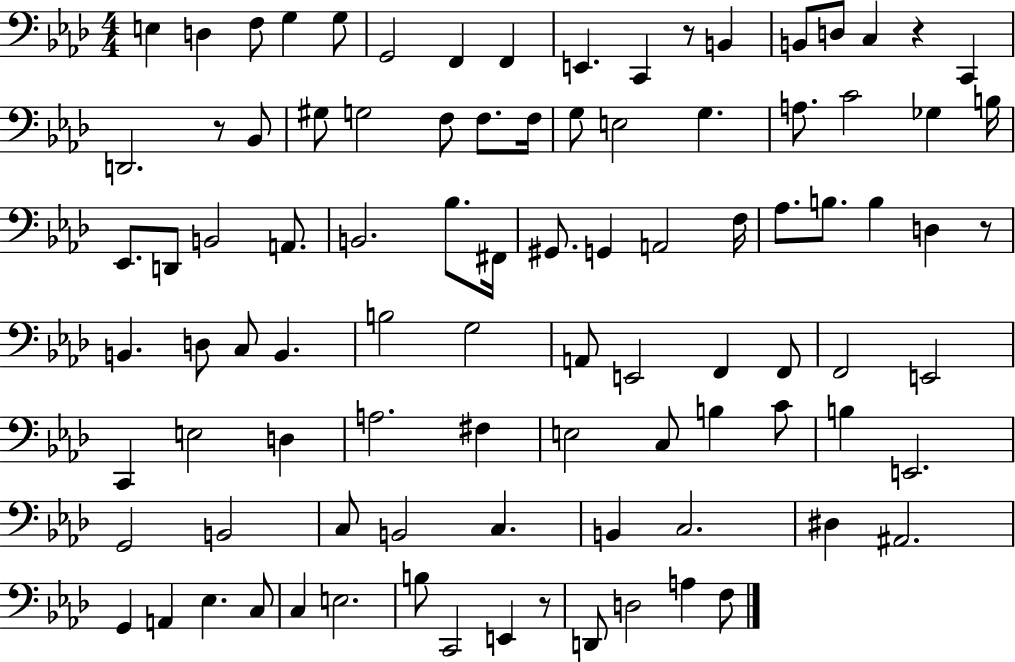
{
  \clef bass
  \numericTimeSignature
  \time 4/4
  \key aes \major
  e4 d4 f8 g4 g8 | g,2 f,4 f,4 | e,4. c,4 r8 b,4 | b,8 d8 c4 r4 c,4 | \break d,2. r8 bes,8 | gis8 g2 f8 f8. f16 | g8 e2 g4. | a8. c'2 ges4 b16 | \break ees,8. d,8 b,2 a,8. | b,2. bes8. fis,16 | gis,8. g,4 a,2 f16 | aes8. b8. b4 d4 r8 | \break b,4. d8 c8 b,4. | b2 g2 | a,8 e,2 f,4 f,8 | f,2 e,2 | \break c,4 e2 d4 | a2. fis4 | e2 c8 b4 c'8 | b4 e,2. | \break g,2 b,2 | c8 b,2 c4. | b,4 c2. | dis4 ais,2. | \break g,4 a,4 ees4. c8 | c4 e2. | b8 c,2 e,4 r8 | d,8 d2 a4 f8 | \break \bar "|."
}